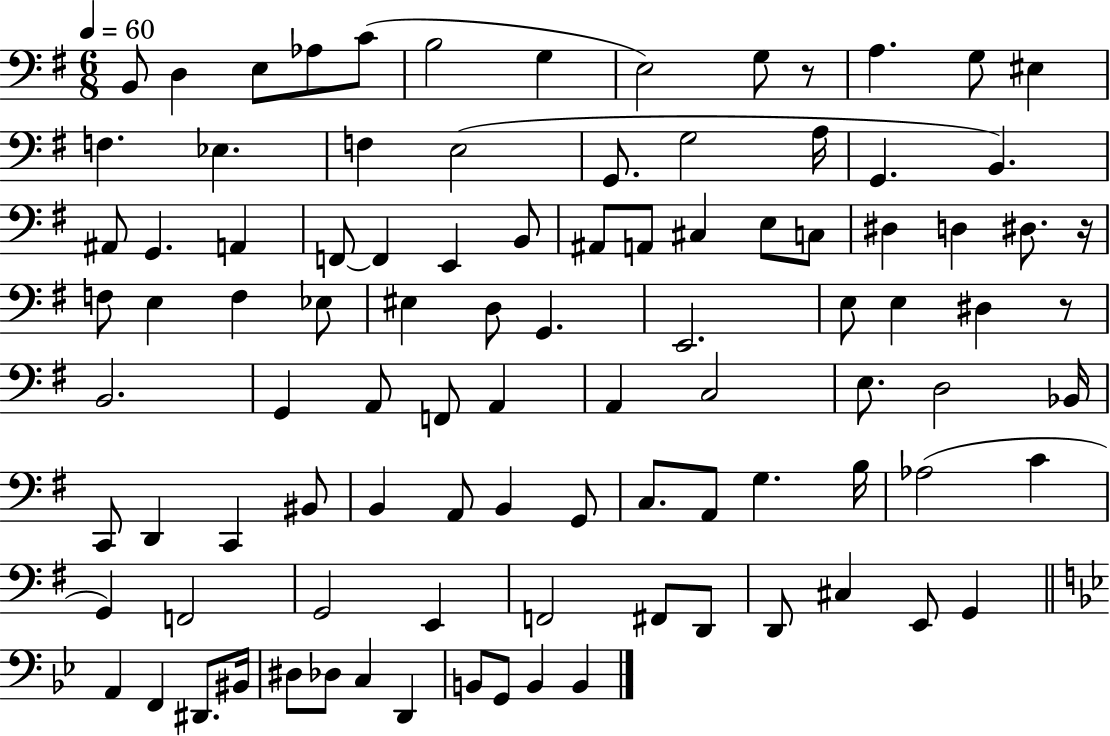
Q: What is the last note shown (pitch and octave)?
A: B2